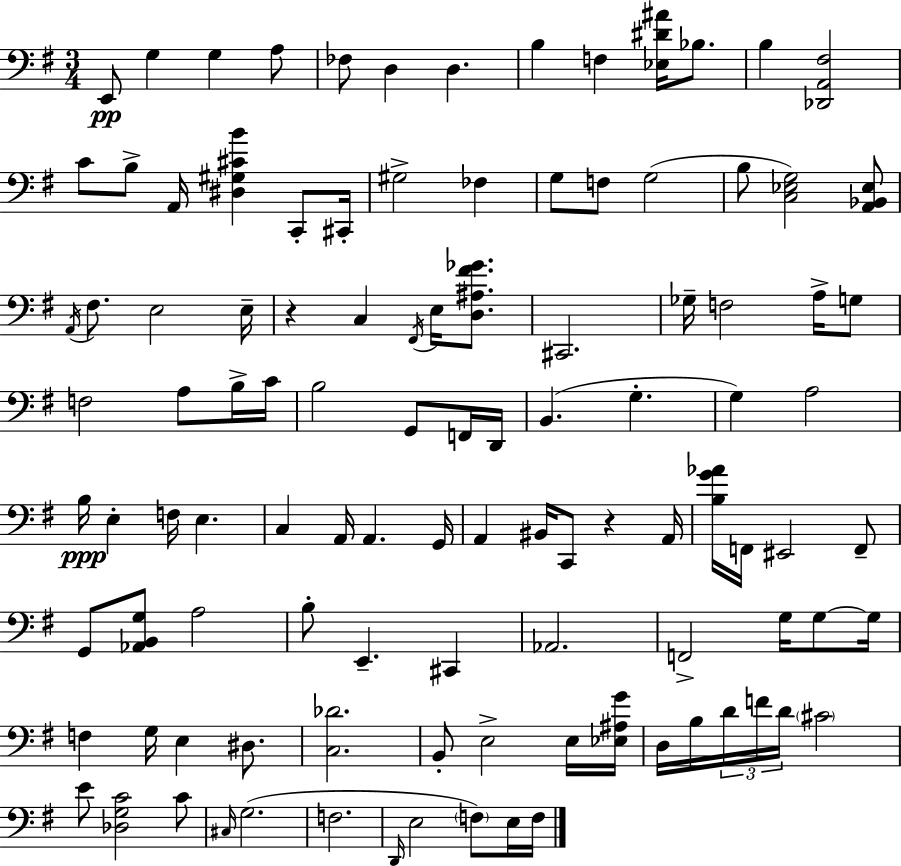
{
  \clef bass
  \numericTimeSignature
  \time 3/4
  \key e \minor
  e,8\pp g4 g4 a8 | fes8 d4 d4. | b4 f4 <ees dis' ais'>16 bes8. | b4 <des, a, fis>2 | \break c'8 b8-> a,16 <dis gis cis' b'>4 c,8-. cis,16-. | gis2-> fes4 | g8 f8 g2( | b8 <c ees g>2) <a, bes, ees>8 | \break \acciaccatura { a,16 } fis8. e2 e16-- | r4 c4 \acciaccatura { fis,16 } e16 <d ais fis' ges'>8. | cis,2. | ges16-- f2 a16-> g8 | \break f2 a8 b16-> c'16 | b2 g,8 f,16 d,16 | b,4.( g4.-. | g4) a2 | \break b16\ppp e4-. f16 e4. | c4 a,16 a,4. g,16 | a,4 bis,16 c,8 r4 a,16 | <b g' aes'>16 f,16 eis,2 f,8-- | \break g,8 <aes, b, g>8 a2 | b8-. e,4.-- cis,4 | aes,2. | f,2-> g16 g8~ g16 | \break f4 g16 e4 dis8. | <c des'>2. | b,8-. e2-> e16 <ees ais g'>16 | d16 b16 \tuplet 3/2 { d'16 f'16 d'16 } \parenthesize cis'2 | \break e'8 <des g c'>2 c'8 | \grace { cis16 }( g2. | f2. | \grace { d,16 } e2 \parenthesize f8) e16 f16 | \break \bar "|."
}